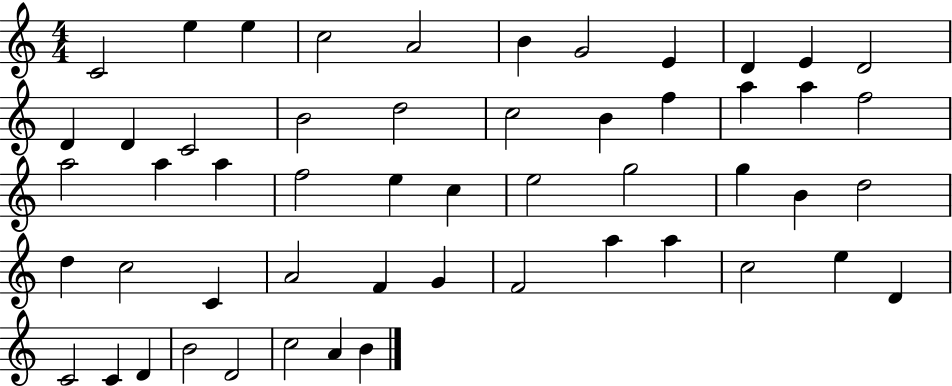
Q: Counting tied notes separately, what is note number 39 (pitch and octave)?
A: G4